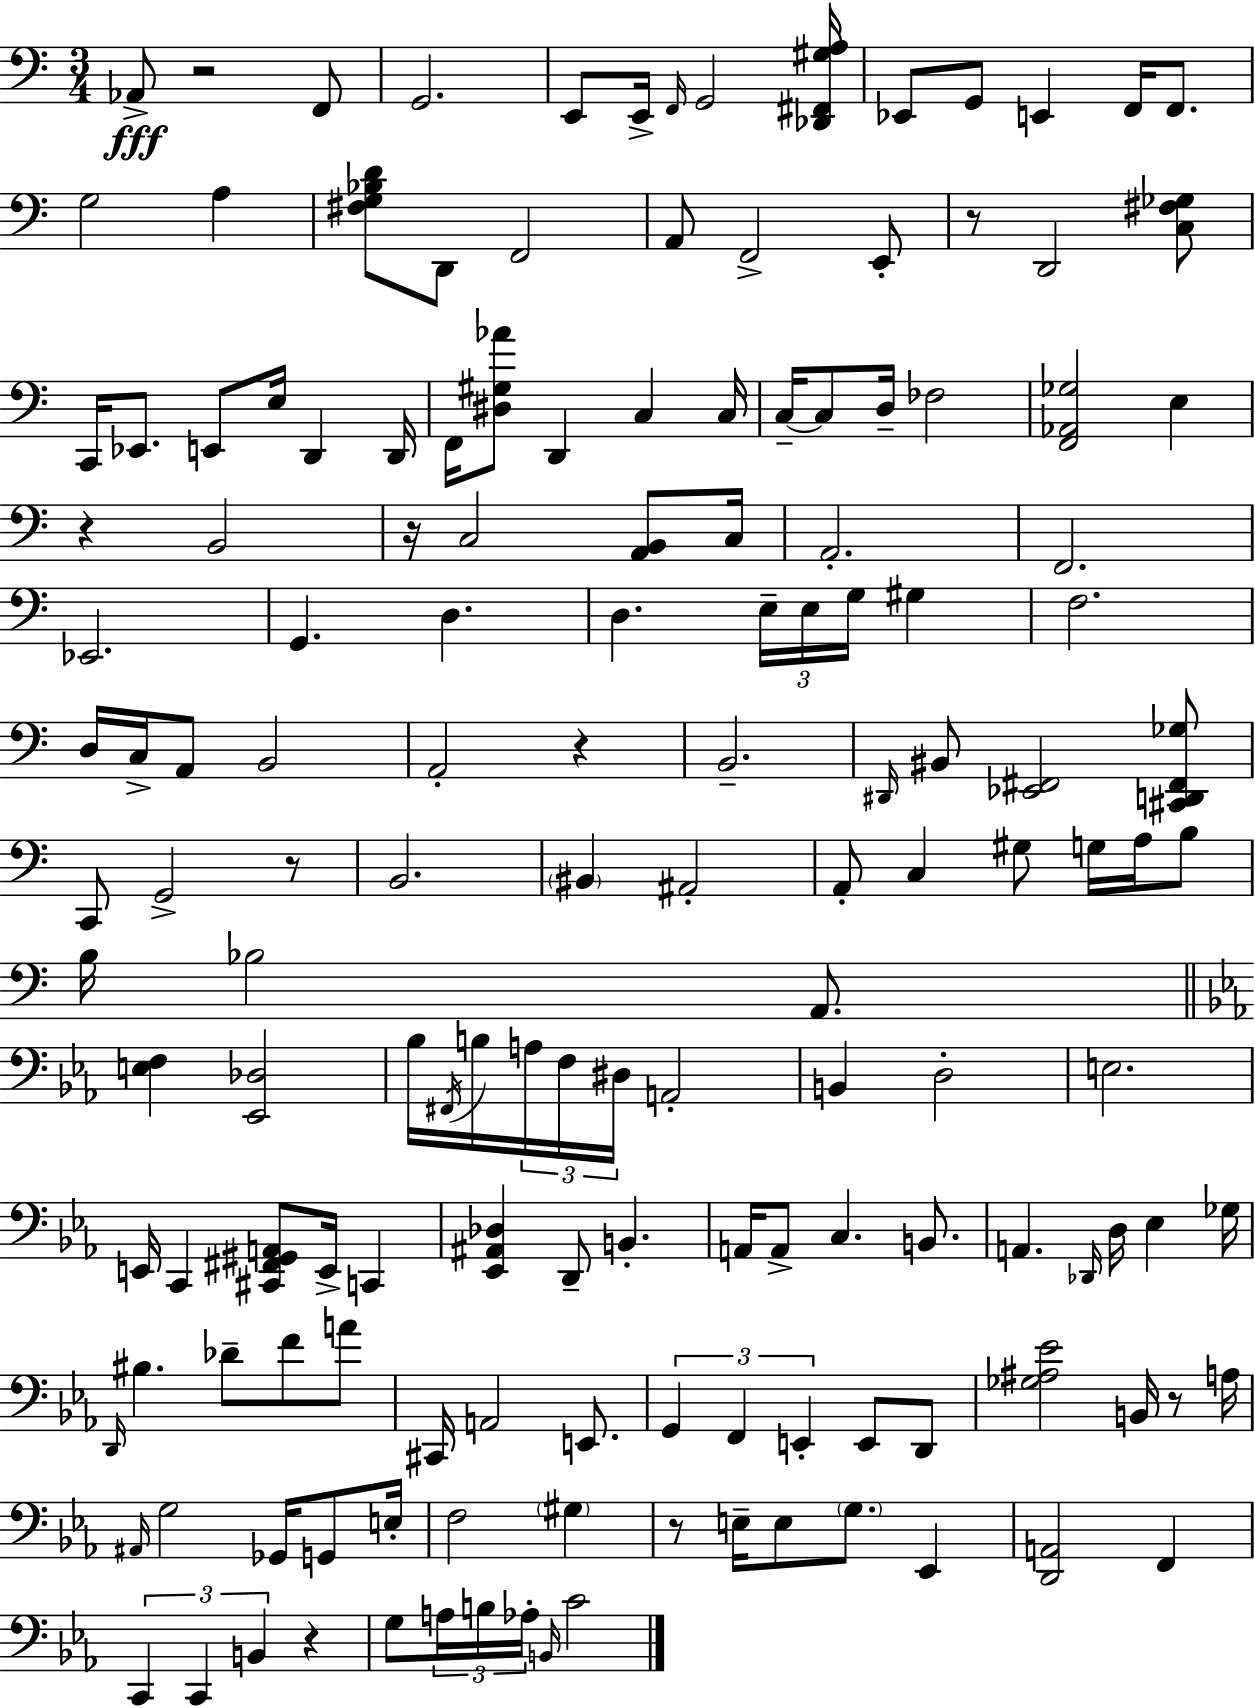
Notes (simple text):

Ab2/e R/h F2/e G2/h. E2/e E2/s {F2/s} G2/h [Db2,F#2,G#3,A3]/s Eb2/e G2/e E2/q F2/s F2/e. G3/h A3/q [F#3,G3,Bb3,D4]/e D2/e F2/h A2/e F2/h E2/e R/e D2/h [C3,F#3,Gb3]/e C2/s Eb2/e. E2/e E3/s D2/q D2/s F2/s [D#3,G#3,Ab4]/e D2/q C3/q C3/s C3/s C3/e D3/s Fb3/h [F2,Ab2,Gb3]/h E3/q R/q B2/h R/s C3/h [A2,B2]/e C3/s A2/h. F2/h. Eb2/h. G2/q. D3/q. D3/q. 3(E3/s E3/s G3/s) G#3/q F3/h. D3/s C3/s A2/e B2/h A2/h R/q B2/h. {D#2/s} B#2/e [Eb2,F#2]/h [C#2,D2,F#2,Gb3]/e C2/e G2/h R/e B2/h. B#2/q A#2/h A2/e C3/q G#3/e G3/s A3/s B3/e B3/s Bb3/h A2/e. [E3,F3]/q [Eb2,Db3]/h Bb3/s {F#2/s} B3/s 3(A3/s F3/s D#3/s) A2/h B2/q D3/h E3/h. E2/s C2/q [C#2,F#2,G#2,A2]/e E2/s C2/q [Eb2,A#2,Db3]/q D2/e B2/q. A2/s A2/e C3/q. B2/e. A2/q. {Db2/s} D3/s Eb3/q Gb3/s {D2/s} B#3/q. Db4/e F4/e A4/e C#2/s A2/h E2/e. 3(G2/q F2/q E2/q) E2/e D2/e [Gb3,A#3,Eb4]/h B2/s R/e A3/s {A#2/s} G3/h Gb2/s G2/e E3/s F3/h G#3/q R/e E3/s E3/e G3/e. Eb2/q [D2,A2]/h F2/q 3(C2/q C2/q B2/q) R/q G3/e 3(A3/s B3/s Ab3/s) {B2/s} C4/h